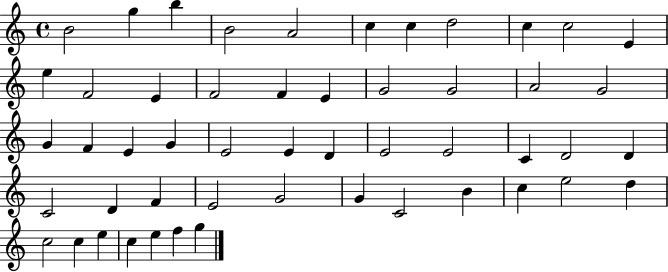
B4/h G5/q B5/q B4/h A4/h C5/q C5/q D5/h C5/q C5/h E4/q E5/q F4/h E4/q F4/h F4/q E4/q G4/h G4/h A4/h G4/h G4/q F4/q E4/q G4/q E4/h E4/q D4/q E4/h E4/h C4/q D4/h D4/q C4/h D4/q F4/q E4/h G4/h G4/q C4/h B4/q C5/q E5/h D5/q C5/h C5/q E5/q C5/q E5/q F5/q G5/q